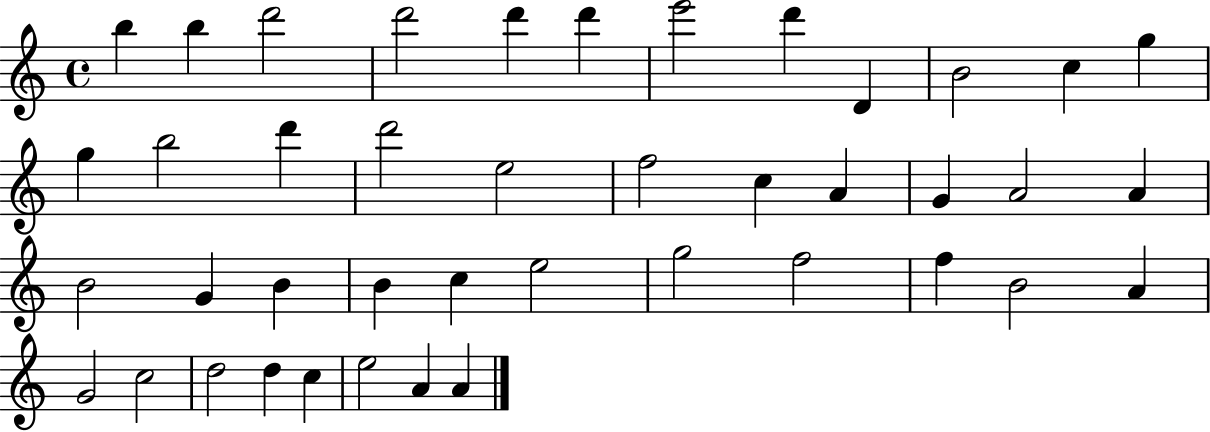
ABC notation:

X:1
T:
M:C
L:1/8
K:C
b2 b2 d'4 | d'4 d'2 d'2 | e'4 d'2 D2 | B4 c2 g2 |
g2 b4 d'2 | d'4 e4 | f4 c2 A2 | G2 A4 A2 |
B4 G2 B2 | B2 c2 e4 | g4 f4 | f2 B4 A2 |
G4 c4 | d4 d2 c2 | e4 A2 A2 |]